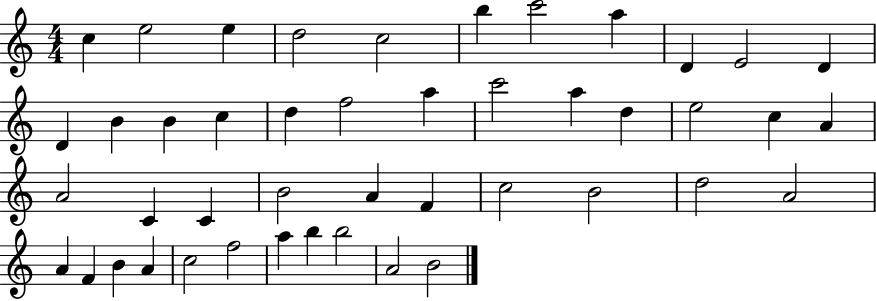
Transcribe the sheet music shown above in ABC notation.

X:1
T:
M:4/4
L:1/8
K:C
c2 e4 e2 | d4 c4 | b2 c'4 a2 | D2 E4 D2 |
D2 B2 B2 c2 | d2 f4 a2 | c'4 a2 d2 | e4 c2 A2 |
A4 C2 C2 | B4 A2 F2 | c4 B4 | d4 A4 |
A2 F2 B2 A2 | c4 f4 | a2 b2 b4 | A4 B4 |]